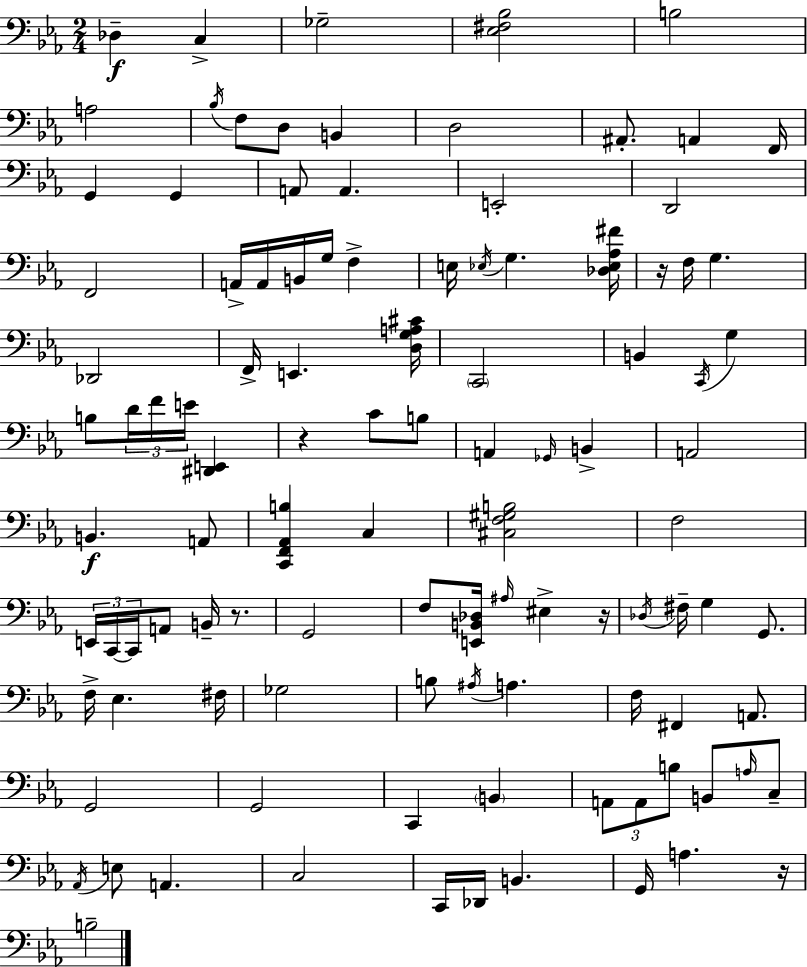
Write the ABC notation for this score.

X:1
T:
M:2/4
L:1/8
K:Cm clef=bass
!f!!tenuto!_D,2 !accent!C,2 | !tenuto!_G,4 | [E,^F,B,]4 | =B,4 |
=A,4 | {/B,/2} F, D, =B,,2 | D,4 | .^A,,3/2 =A,,2 F,,/2 |
G,,2 G,,2 | =A,, =A,,3 | .=E,,4 | D,,4 |
F,,4 | !accent!=A,,/2 =A,,/2 =B,,/2 G,/2 !accent!F,2 | =E,/2 {/_E,/2} G,3 [_D,_E,A,^F]/2 | z/2 F,/2 G,3 |
_D,,4 | !accent!F,,/2 =E,,3 [D,G,=A,^C]/2 | C,,4 | =B,,2 {/C,,/2} G,2 |
=B, (3D/2 F/2 =E/2 [^D,,=E,,]2 | z2 C =B, | =A,,2 {_G,,/2} !accent!=B,,2 | =A,,4 |
!f!=B,,3 =A,, | [C,,F,,A,,=B,]2 C,2 | [^C,F,^G,=B,]4 | F,4 |
(3=E,,/2 C,,/2- C,,/2 =A,, !tenuto!=B,,/2 z3/2 | G,,4 | F, [=E,,=B,,_D,]/2 {^A,/2} !accent!^E,2 z/2 | {/_D,/2} !tenuto!^F,/2 G,2 G,,3/2 |
!accent!F,/2 E,3 ^F,/2 | _G,4 | =B, {/^A,/2} =A,3 | F,/2 ^F,,2 =A,,3/2 |
G,,4 | G,,4 | C,,2 =B,,2 | (3=A,, =A,, =B, =B,, {=A,/2} !tenuto!C, |
{/A,,/2} =E, =A,,3 | C,4 | C,,/2 _D,,/2 =B,,3 | G,,/2 =A,3 z/2 |
!tenuto!=B,4 |]